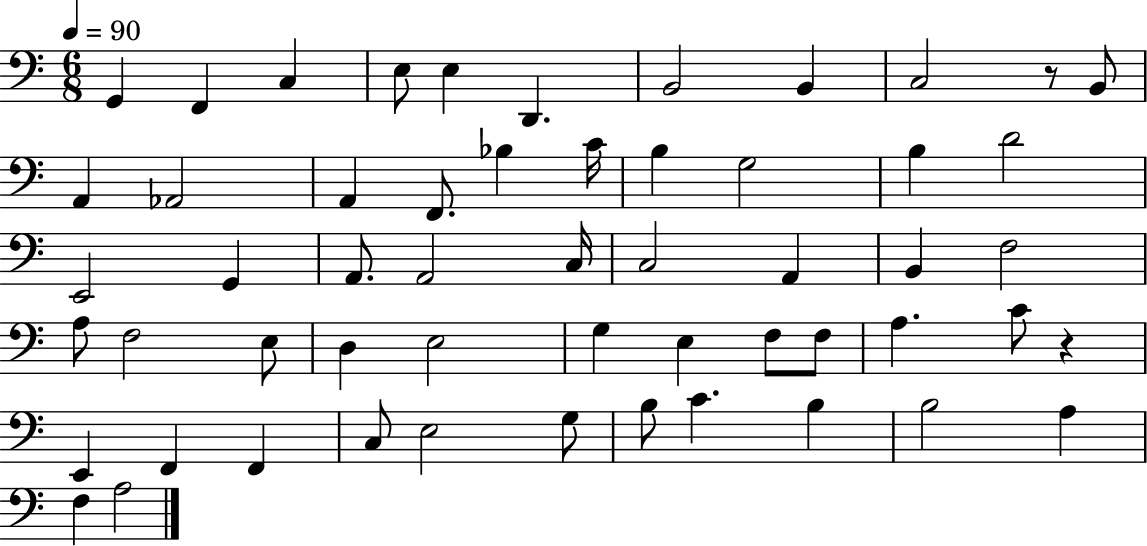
G2/q F2/q C3/q E3/e E3/q D2/q. B2/h B2/q C3/h R/e B2/e A2/q Ab2/h A2/q F2/e. Bb3/q C4/s B3/q G3/h B3/q D4/h E2/h G2/q A2/e. A2/h C3/s C3/h A2/q B2/q F3/h A3/e F3/h E3/e D3/q E3/h G3/q E3/q F3/e F3/e A3/q. C4/e R/q E2/q F2/q F2/q C3/e E3/h G3/e B3/e C4/q. B3/q B3/h A3/q F3/q A3/h